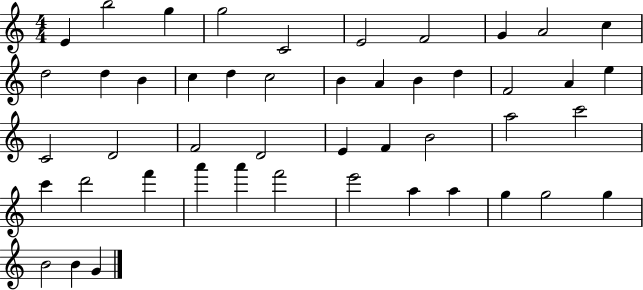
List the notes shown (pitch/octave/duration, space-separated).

E4/q B5/h G5/q G5/h C4/h E4/h F4/h G4/q A4/h C5/q D5/h D5/q B4/q C5/q D5/q C5/h B4/q A4/q B4/q D5/q F4/h A4/q E5/q C4/h D4/h F4/h D4/h E4/q F4/q B4/h A5/h C6/h C6/q D6/h F6/q A6/q A6/q F6/h E6/h A5/q A5/q G5/q G5/h G5/q B4/h B4/q G4/q